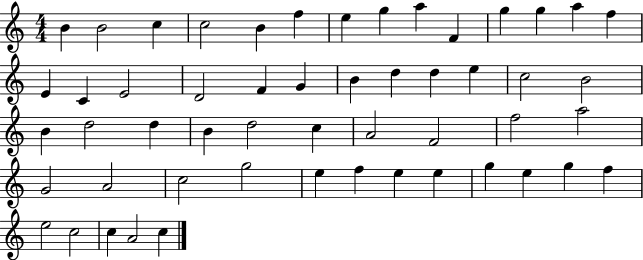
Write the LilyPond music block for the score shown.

{
  \clef treble
  \numericTimeSignature
  \time 4/4
  \key c \major
  b'4 b'2 c''4 | c''2 b'4 f''4 | e''4 g''4 a''4 f'4 | g''4 g''4 a''4 f''4 | \break e'4 c'4 e'2 | d'2 f'4 g'4 | b'4 d''4 d''4 e''4 | c''2 b'2 | \break b'4 d''2 d''4 | b'4 d''2 c''4 | a'2 f'2 | f''2 a''2 | \break g'2 a'2 | c''2 g''2 | e''4 f''4 e''4 e''4 | g''4 e''4 g''4 f''4 | \break e''2 c''2 | c''4 a'2 c''4 | \bar "|."
}